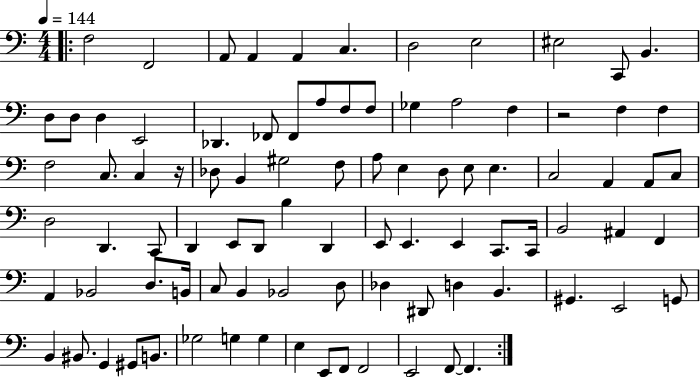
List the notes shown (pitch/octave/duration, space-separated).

F3/h F2/h A2/e A2/q A2/q C3/q. D3/h E3/h E#3/h C2/e B2/q. D3/e D3/e D3/q E2/h Db2/q. Fb2/e Fb2/e A3/e F3/e F3/e Gb3/q A3/h F3/q R/h F3/q F3/q F3/h C3/e. C3/q R/s Db3/e B2/q G#3/h F3/e A3/e E3/q D3/e E3/e E3/q. C3/h A2/q A2/e C3/e D3/h D2/q. C2/e D2/q E2/e D2/e B3/q D2/q E2/e E2/q. E2/q C2/e. C2/s B2/h A#2/q F2/q A2/q Bb2/h D3/e. B2/s C3/e B2/q Bb2/h D3/e Db3/q D#2/e D3/q B2/q. G#2/q. E2/h G2/e B2/q B#2/e. G2/q G#2/e B2/e. Gb3/h G3/q G3/q E3/q E2/e F2/e F2/h E2/h F2/e F2/q.